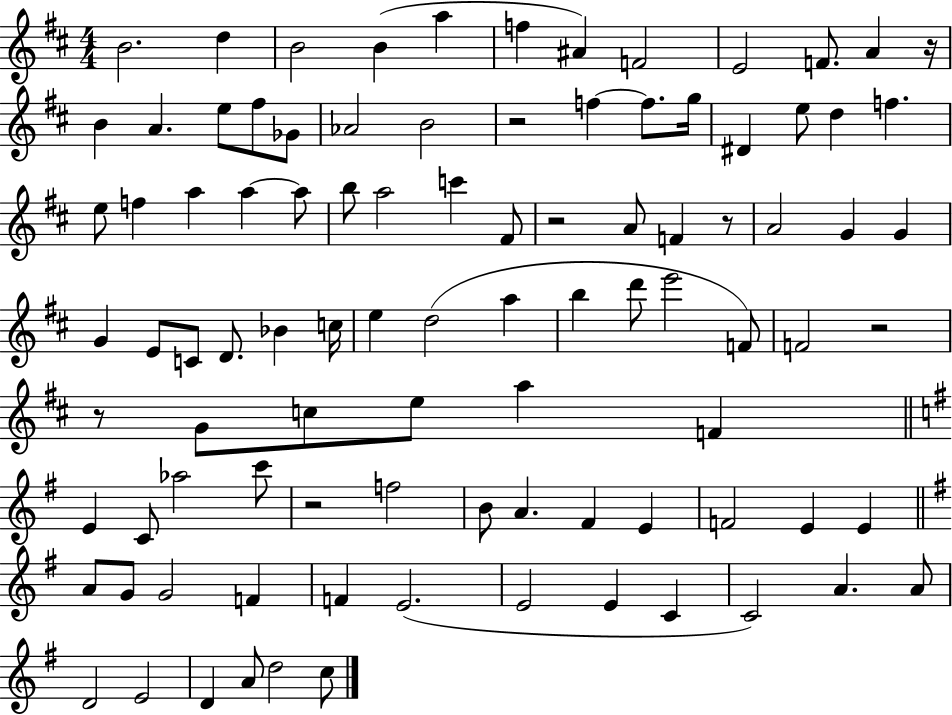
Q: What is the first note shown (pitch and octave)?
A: B4